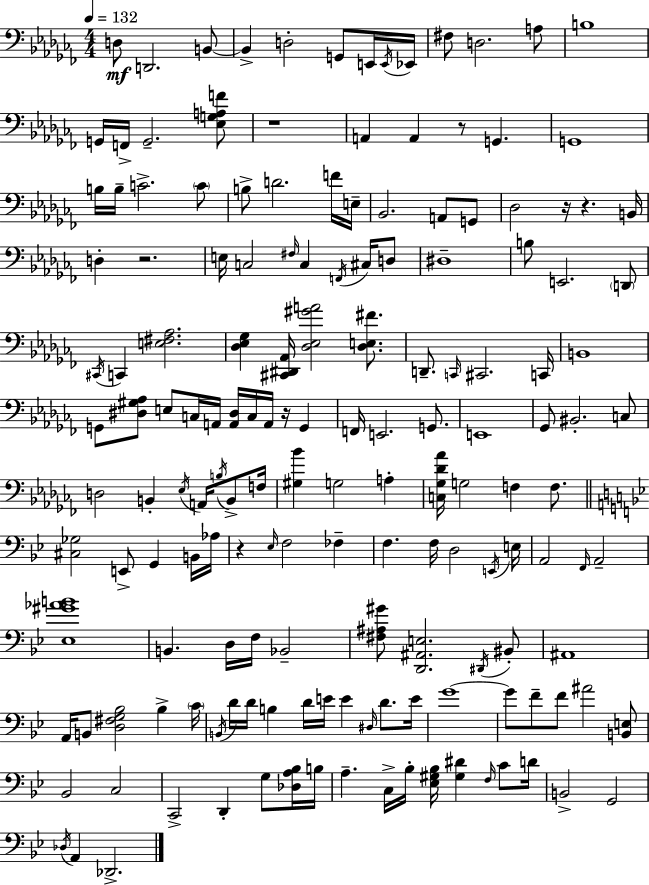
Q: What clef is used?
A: bass